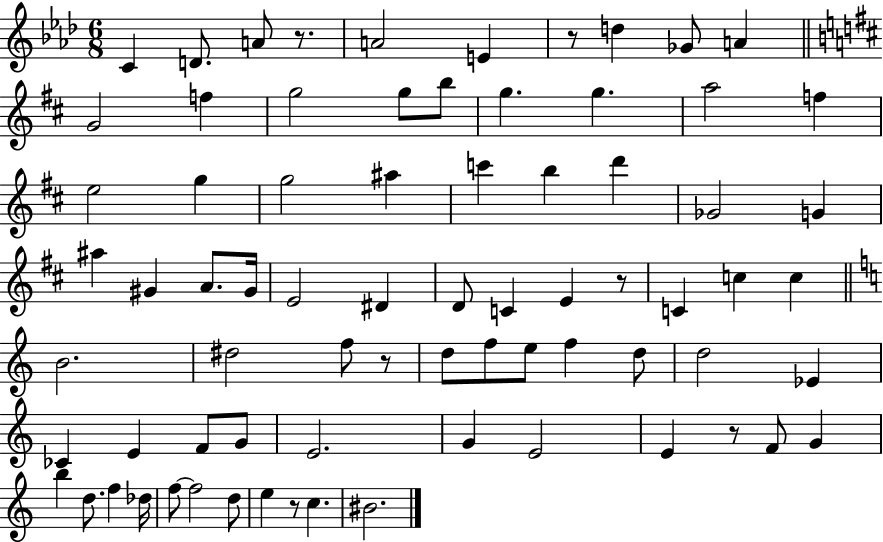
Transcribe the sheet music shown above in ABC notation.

X:1
T:
M:6/8
L:1/8
K:Ab
C2 =D3/2 =A z3/2 | =A4 =E2 | z =d2 _G =A2 ||
K:Bm
G4 =f2 | g4 g b | g3 g3 | a4 =f2 |
e4 g2 | g4 ^a2 | =c'2 b2 d'2 | _G4 =G2 |
^a2 ^G2 =A3/2 ^G/2 | E4 ^D2 | D =C2 E2 z | =C2 =c2 =c2 ||
K:C
B6 | ^d4 f z | d f e f2 d | d4 _E2 |
_C2 E2 F G | E6 | G2 E4 | E2 z F G2 |
b2 d3/2 f2 _d/2 | f- f4 d | e2 z c3 | ^B6 |]